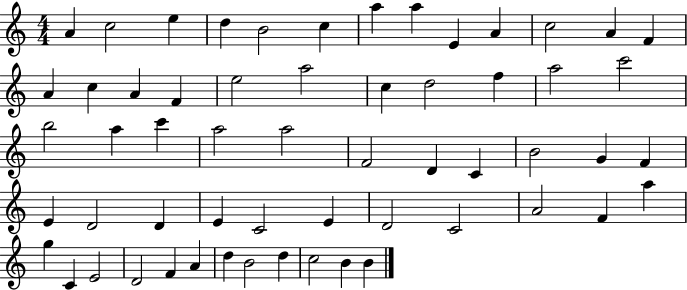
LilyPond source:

{
  \clef treble
  \numericTimeSignature
  \time 4/4
  \key c \major
  a'4 c''2 e''4 | d''4 b'2 c''4 | a''4 a''4 e'4 a'4 | c''2 a'4 f'4 | \break a'4 c''4 a'4 f'4 | e''2 a''2 | c''4 d''2 f''4 | a''2 c'''2 | \break b''2 a''4 c'''4 | a''2 a''2 | f'2 d'4 c'4 | b'2 g'4 f'4 | \break e'4 d'2 d'4 | e'4 c'2 e'4 | d'2 c'2 | a'2 f'4 a''4 | \break g''4 c'4 e'2 | d'2 f'4 a'4 | d''4 b'2 d''4 | c''2 b'4 b'4 | \break \bar "|."
}